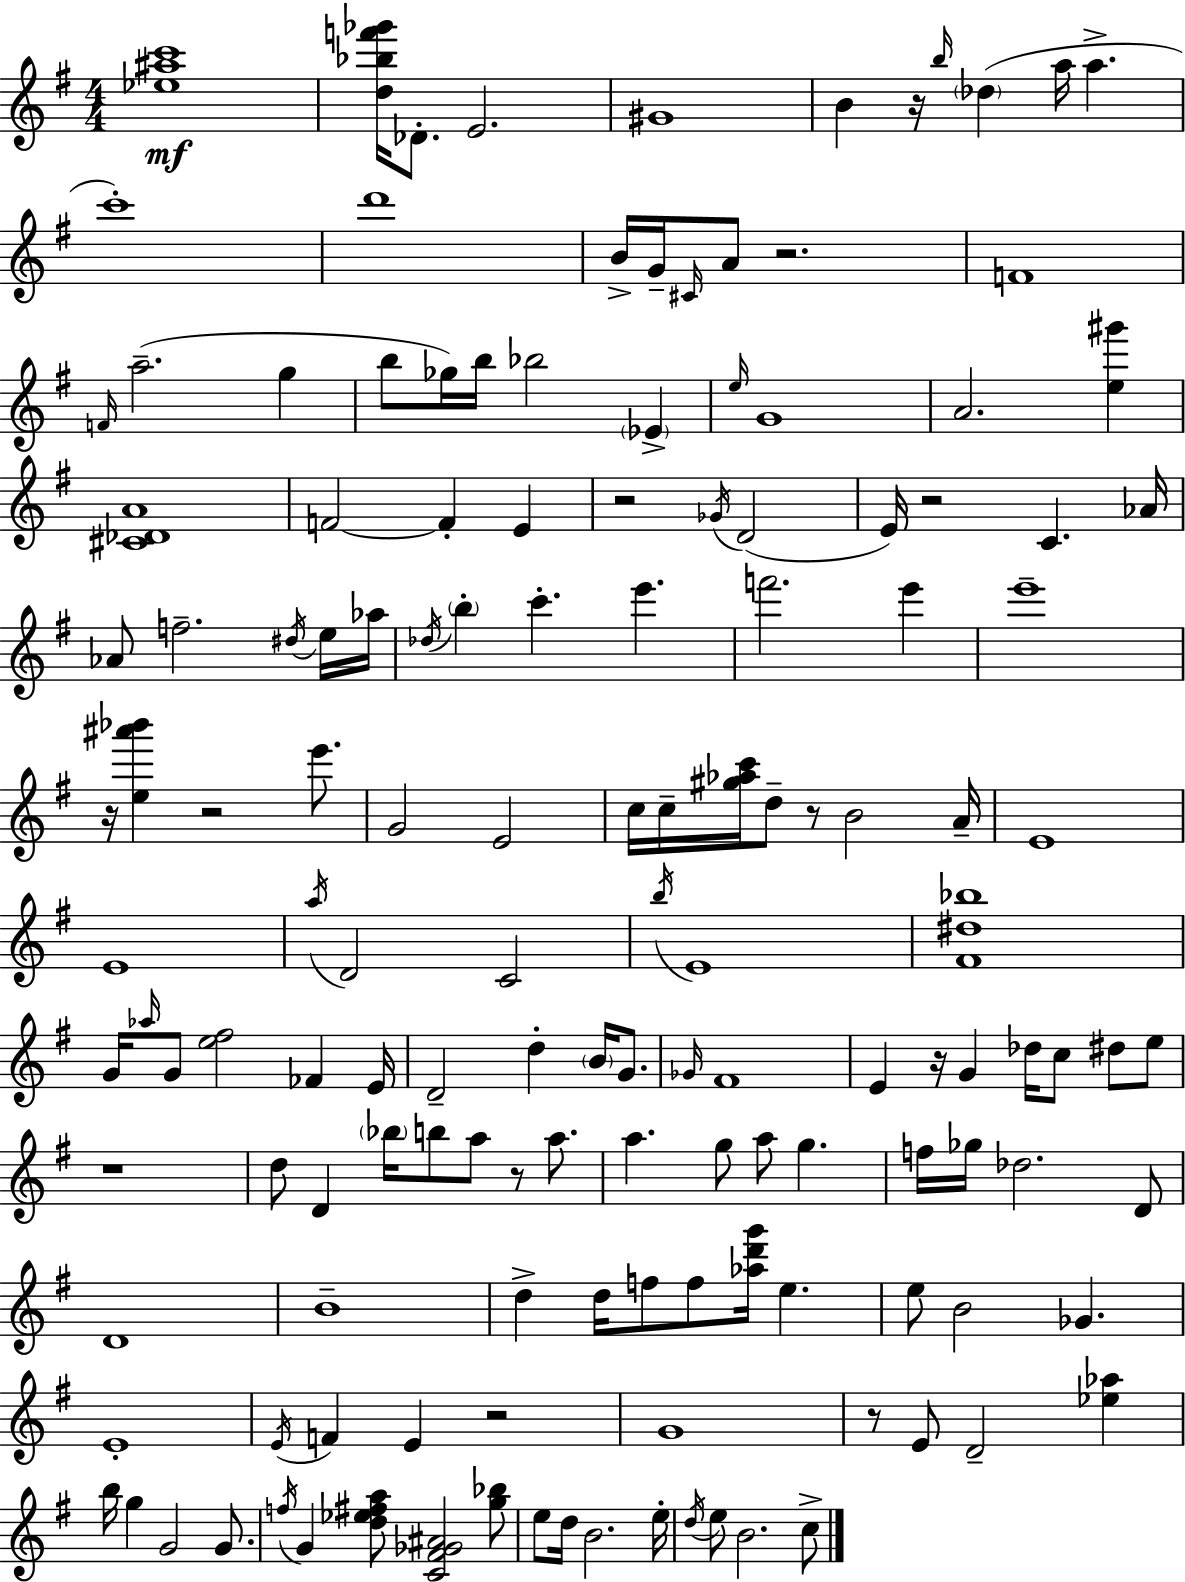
[Eb5,A#5,C6]/w [D5,Bb5,F6,Gb6]/s Db4/e. E4/h. G#4/w B4/q R/s {B5/s} Db5/q A5/s A5/q. C6/w D6/w B4/s G4/s {C#4/s} A4/e R/h. F4/w {F4/s} A5/h. G5/q B5/e Gb5/s B5/s Bb5/h Eb4/q {E5/s} G4/w A4/h. [E5,G#6]/q [C#4,Db4,A4]/w F4/h F4/q E4/q R/h {Gb4/s} D4/h E4/s R/h C4/q. Ab4/s Ab4/e F5/h. {D#5/s} E5/s Ab5/s {Db5/s} B5/q C6/q. E6/q. F6/h. E6/q E6/w R/s [E5,A#6,Bb6]/q R/h E6/e. G4/h E4/h C5/s C5/s [G#5,Ab5,C6]/s D5/e R/e B4/h A4/s E4/w E4/w {A5/s} D4/h C4/h {B5/s} E4/w [F#4,D#5,Bb5]/w G4/s {Ab5/s} G4/e [E5,F#5]/h Fb4/q E4/s D4/h D5/q B4/s G4/e. {Gb4/s} F#4/w E4/q R/s G4/q Db5/s C5/e D#5/e E5/e R/w D5/e D4/q Bb5/s B5/e A5/e R/e A5/e. A5/q. G5/e A5/e G5/q. F5/s Gb5/s Db5/h. D4/e D4/w B4/w D5/q D5/s F5/e F5/e [Ab5,D6,G6]/s E5/q. E5/e B4/h Gb4/q. E4/w {E4/s} F4/q E4/q R/h G4/w R/e E4/e D4/h [Eb5,Ab5]/q B5/s G5/q G4/h G4/e. {F5/s} G4/q [D5,Eb5,F#5,A5]/e [C4,F#4,Gb4,A#4]/h [G5,Bb5]/e E5/e D5/s B4/h. E5/s {D5/s} E5/e B4/h. C5/e